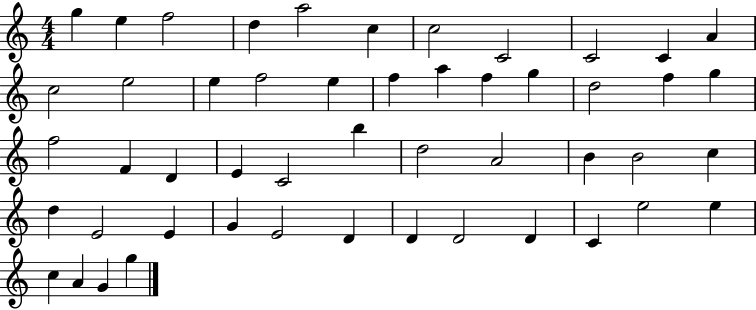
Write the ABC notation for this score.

X:1
T:
M:4/4
L:1/8
K:C
g2 e2 f4 | d2 a4 c2 | c4 C4 | C4 C2 A2 |
c4 e4 | e2 f4 e2 | f2 a2 f2 g2 | d4 f2 g2 |
f4 F2 D2 | E2 C4 b2 | d4 A4 | B2 B4 c2 |
d2 E4 E2 | G2 E4 D2 | D2 D4 D2 | C2 e4 e2 |
c2 A2 G2 g2 |]